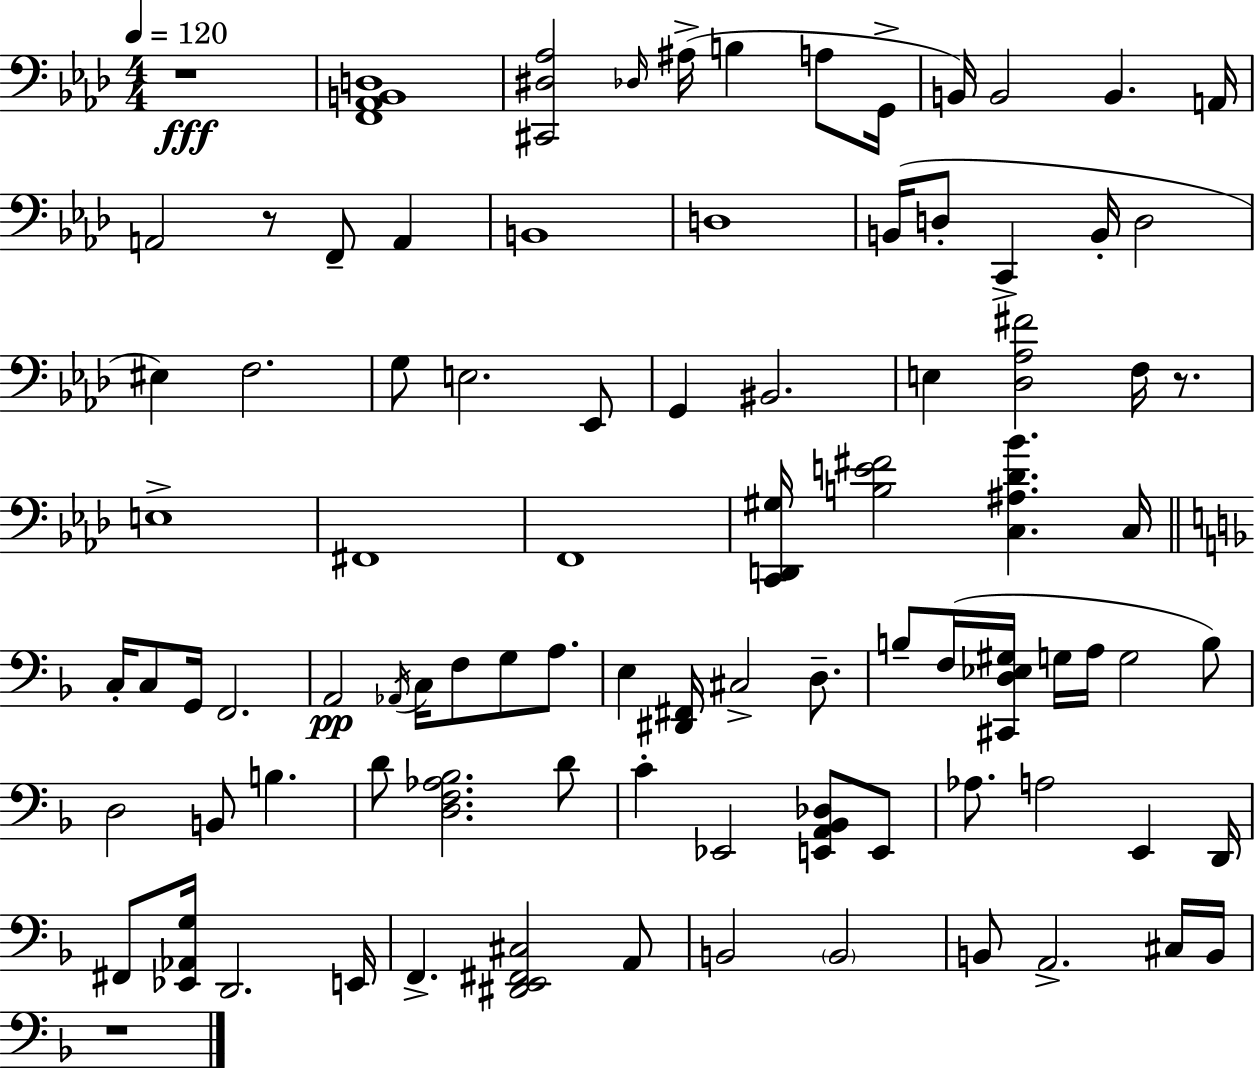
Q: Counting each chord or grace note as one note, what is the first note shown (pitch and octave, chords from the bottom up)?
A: [F2,Ab2,B2,D3]